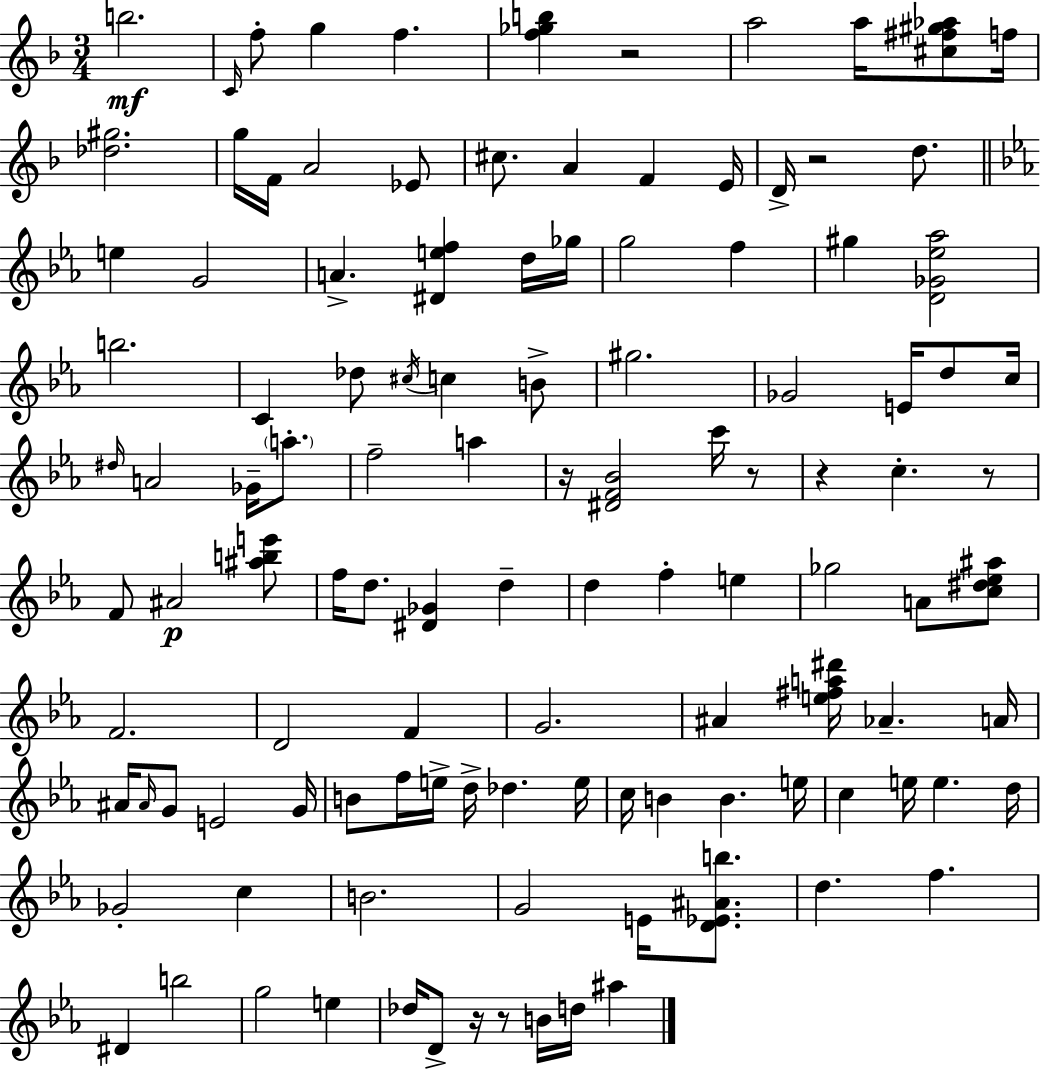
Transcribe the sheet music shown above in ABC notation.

X:1
T:
M:3/4
L:1/8
K:Dm
!mf!=b6 | {C/2} .f g2 f3 | [f_g=b]2 z4 | a4 a/2 [^c^f^g_a] =f/2 |
[_d^g]6 | g/2 F/2 A4 _E | ^c3/2 A2 F2 E/2 | !accent!D/2 z4 d3/2 ||
K:Eb
=e2 G4 | !accent!=A3 [^D=ef]2 =d/2 _g/2 | g4 f2 | ^g2 [D_Gea]4 |
=b6 | C2 _d {/^c/2} =c2 !accent!=B | ^g6 | _G4 =E/2 d c/2 |
{^d/2} =A4 !tenuto!_G/2 .=a3/2 | !tenuto!f4 =a2 | z/2 [^DFB]4 c'/2 z | z2 .c3 z |
F !p!^A4 [^a=b=e'] | f/2 d3/2 [^D_G]2 !tenuto!=d2 | d2 .f2 =e2 | _g4 =A [c^de^a] |
F6 | D4 F2 | G6 | ^A2 [=e^f=a^d']/2 !tenuto!_A3 =A/2 |
^A/2 {^A/2} G =E4 G/2 | =B f/2 !accent!=e/2 !accent!d/2 _d3 =e/2 | c/2 =B2 =B3 =e/2 | c2 =e/2 =e3 d/2 |
._G4 c2 | =B6 | G4 =E/2 [D_E^A=b]3/2 | d3 f3 |
^D2 =b4 | g4 =e2 | _d/2 !accent!=D z/2 z =B/2 =d/2 ^a2 |]